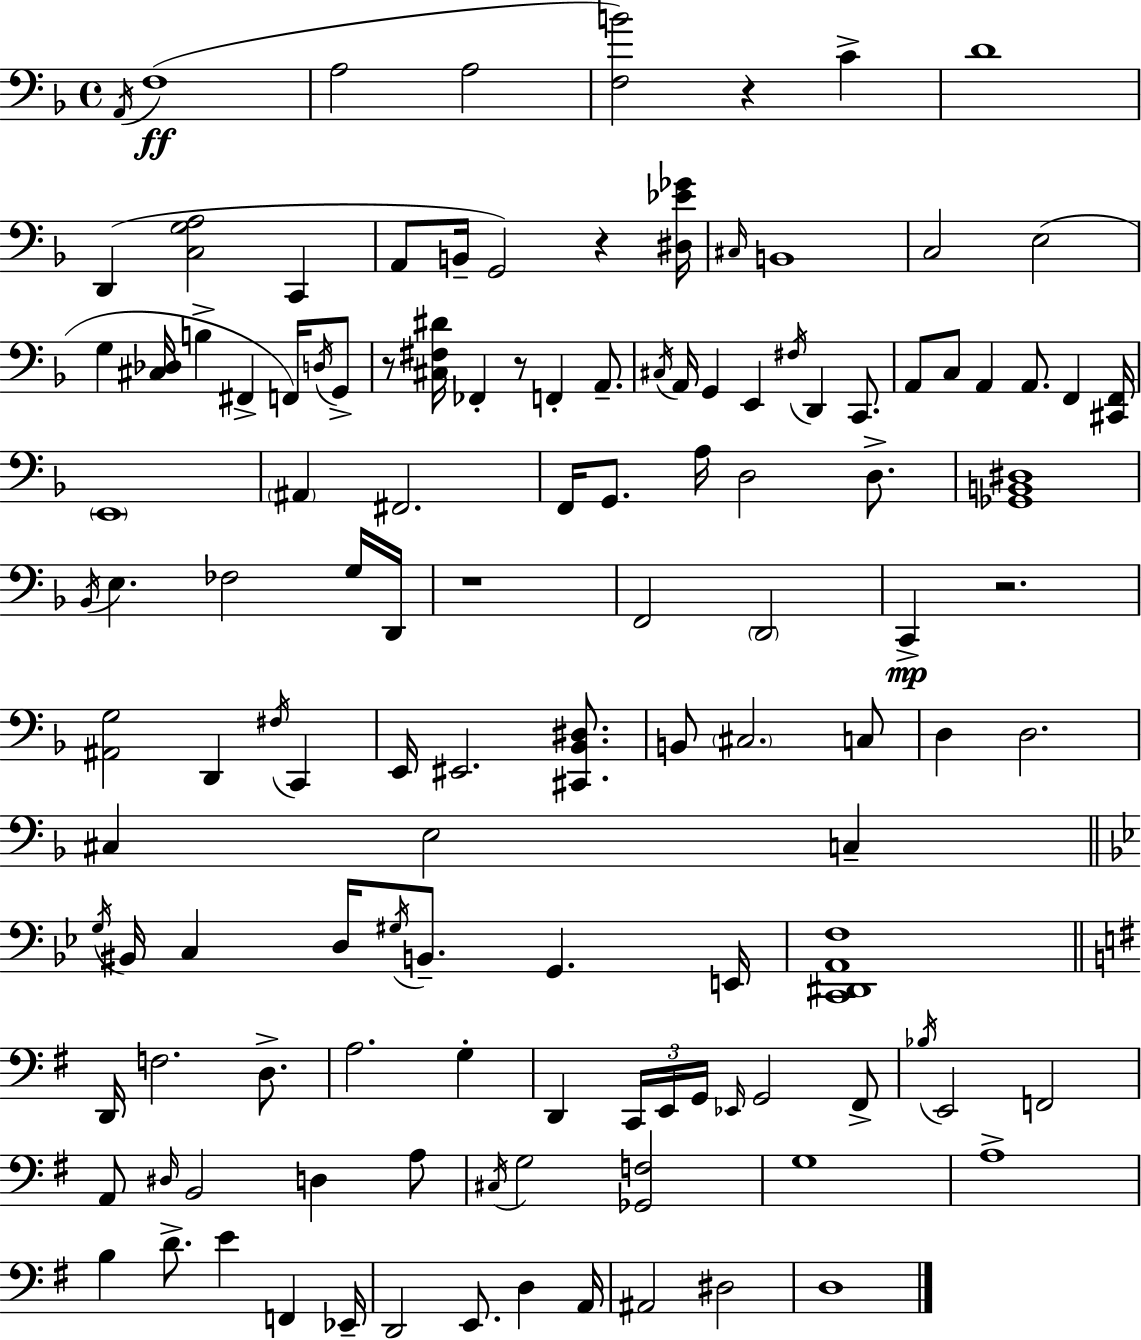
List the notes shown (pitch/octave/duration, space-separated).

{A2/s} F3/w A3/h A3/h [F3,B4]/h R/q C4/q D4/w D2/q [C3,G3,A3]/h C2/q A2/e B2/s G2/h R/q [D#3,Eb4,Gb4]/s {C#3/s} B2/w C3/h E3/h G3/q [C#3,Db3]/s B3/q F#2/q F2/s {D3/s} G2/e R/e [C#3,F#3,D#4]/s Fb2/q R/e F2/q A2/e. {C#3/s} A2/s G2/q E2/q {F#3/s} D2/q C2/e. A2/e C3/e A2/q A2/e. F2/q [C#2,F2]/s E2/w A#2/q F#2/h. F2/s G2/e. A3/s D3/h D3/e. [Gb2,B2,D#3]/w {Bb2/s} E3/q. Fb3/h G3/s D2/s R/w F2/h D2/h C2/q R/h. [A#2,G3]/h D2/q {F#3/s} C2/q E2/s E#2/h. [C#2,Bb2,D#3]/e. B2/e C#3/h. C3/e D3/q D3/h. C#3/q E3/h C3/q {G3/s} B#2/s C3/q D3/s {G#3/s} B2/e. G2/q. E2/s [C2,D#2,A2,F3]/w D2/s F3/h. D3/e. A3/h. G3/q D2/q 3(C2/s E2/s G2/s) {Eb2/s} G2/h F#2/e {Bb3/s} E2/h F2/h A2/e {D#3/s} B2/h D3/q A3/e {C#3/s} G3/h [Gb2,F3]/h G3/w A3/w B3/q D4/e. E4/q F2/q Eb2/s D2/h E2/e. D3/q A2/s A#2/h D#3/h D3/w